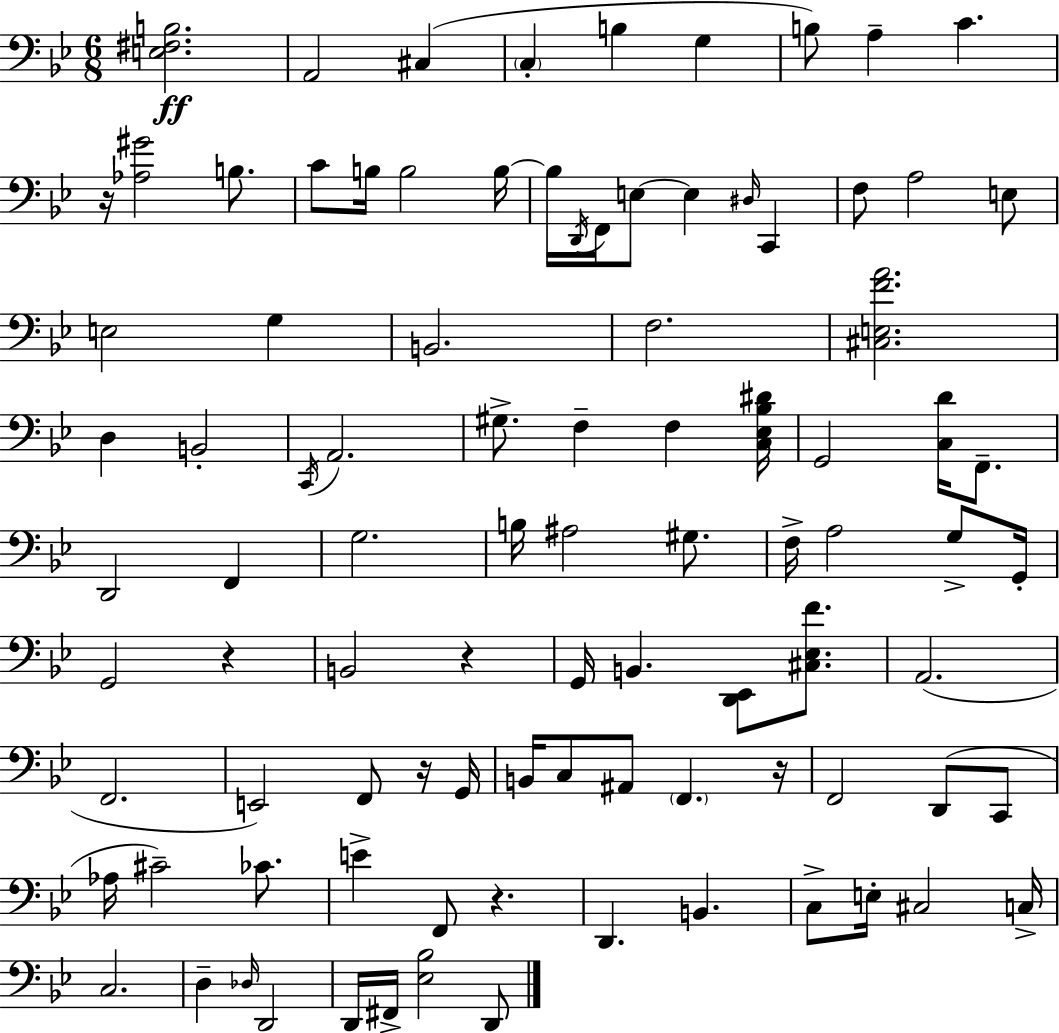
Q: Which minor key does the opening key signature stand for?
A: G minor